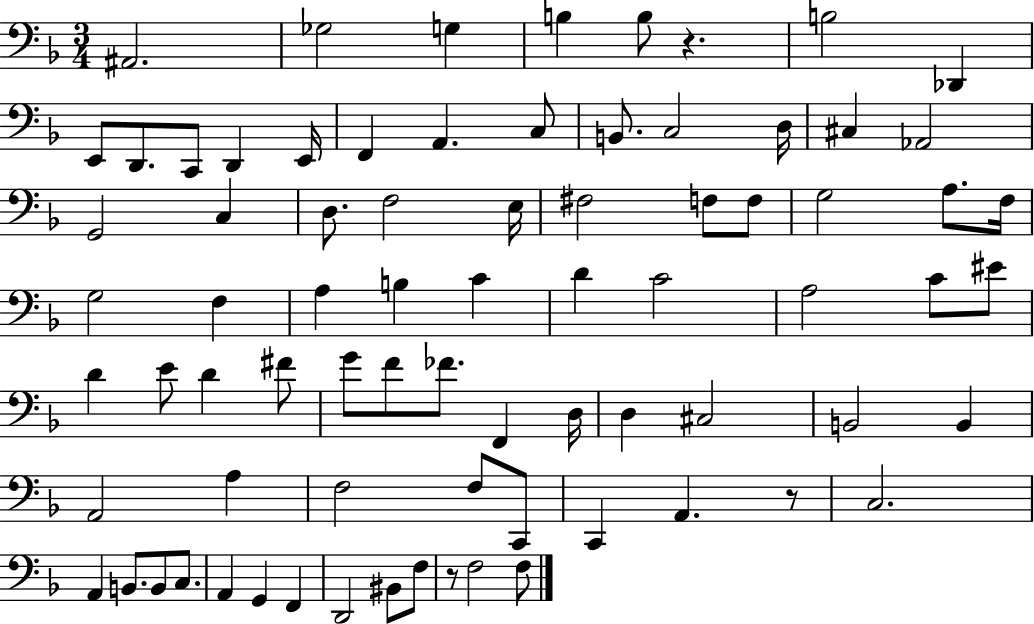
A#2/h. Gb3/h G3/q B3/q B3/e R/q. B3/h Db2/q E2/e D2/e. C2/e D2/q E2/s F2/q A2/q. C3/e B2/e. C3/h D3/s C#3/q Ab2/h G2/h C3/q D3/e. F3/h E3/s F#3/h F3/e F3/e G3/h A3/e. F3/s G3/h F3/q A3/q B3/q C4/q D4/q C4/h A3/h C4/e E#4/e D4/q E4/e D4/q F#4/e G4/e F4/e Fb4/e. F2/q D3/s D3/q C#3/h B2/h B2/q A2/h A3/q F3/h F3/e C2/e C2/q A2/q. R/e C3/h. A2/q B2/e. B2/e C3/e. A2/q G2/q F2/q D2/h B#2/e F3/e R/e F3/h F3/e